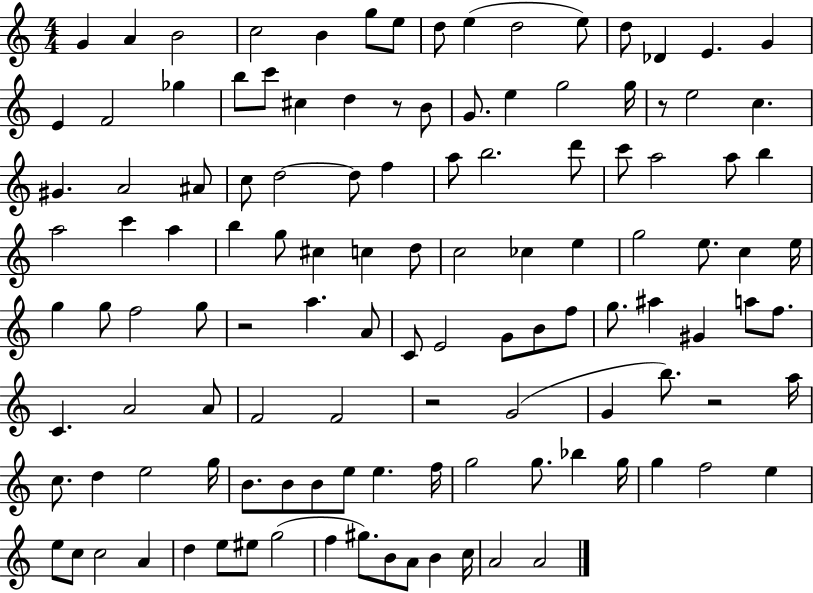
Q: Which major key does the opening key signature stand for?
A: C major